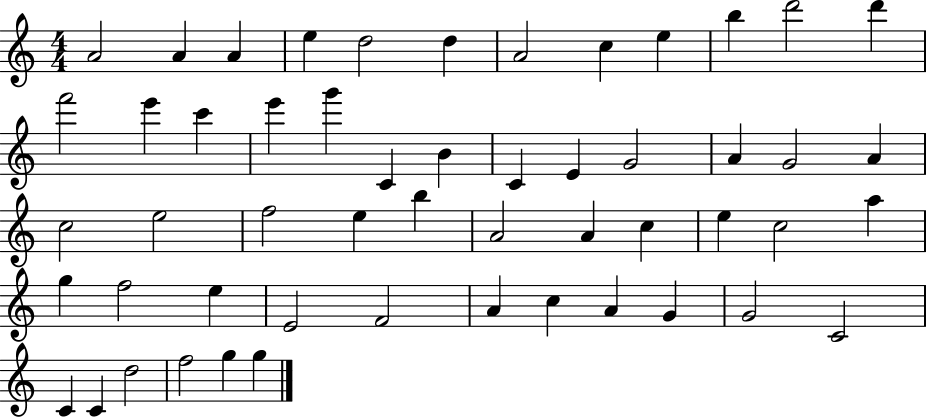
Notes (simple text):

A4/h A4/q A4/q E5/q D5/h D5/q A4/h C5/q E5/q B5/q D6/h D6/q F6/h E6/q C6/q E6/q G6/q C4/q B4/q C4/q E4/q G4/h A4/q G4/h A4/q C5/h E5/h F5/h E5/q B5/q A4/h A4/q C5/q E5/q C5/h A5/q G5/q F5/h E5/q E4/h F4/h A4/q C5/q A4/q G4/q G4/h C4/h C4/q C4/q D5/h F5/h G5/q G5/q